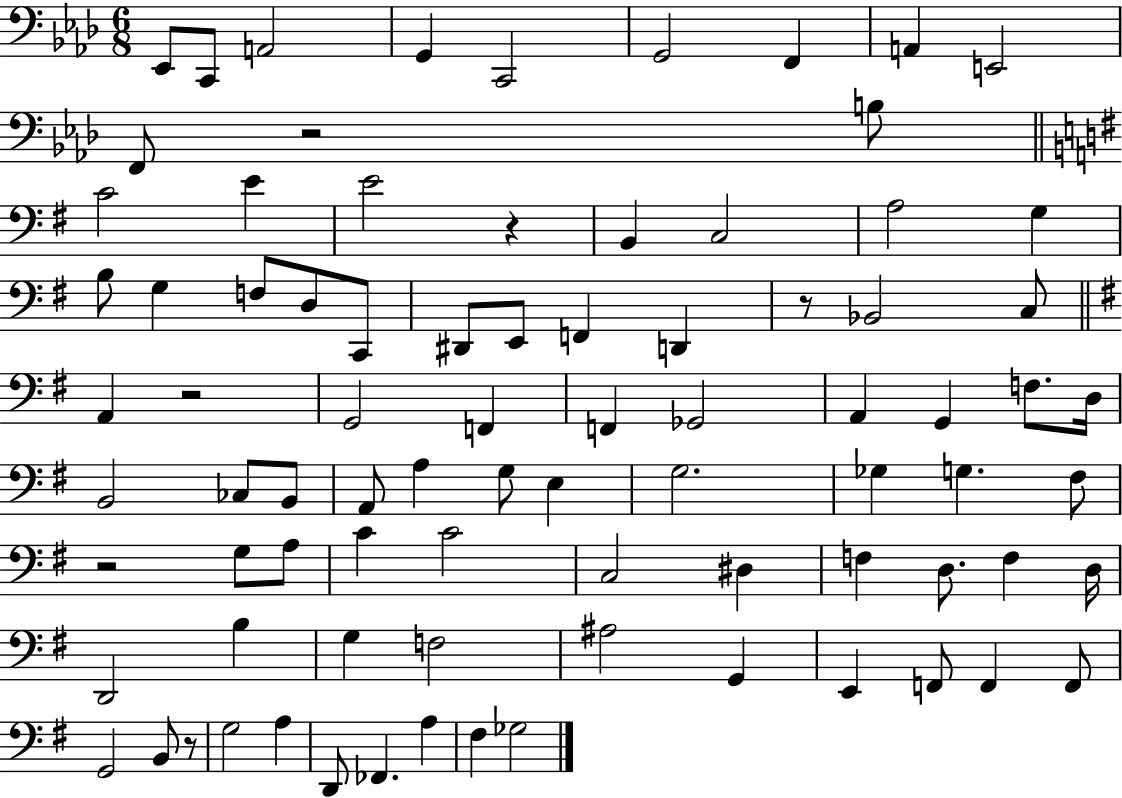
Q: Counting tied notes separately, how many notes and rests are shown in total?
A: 84